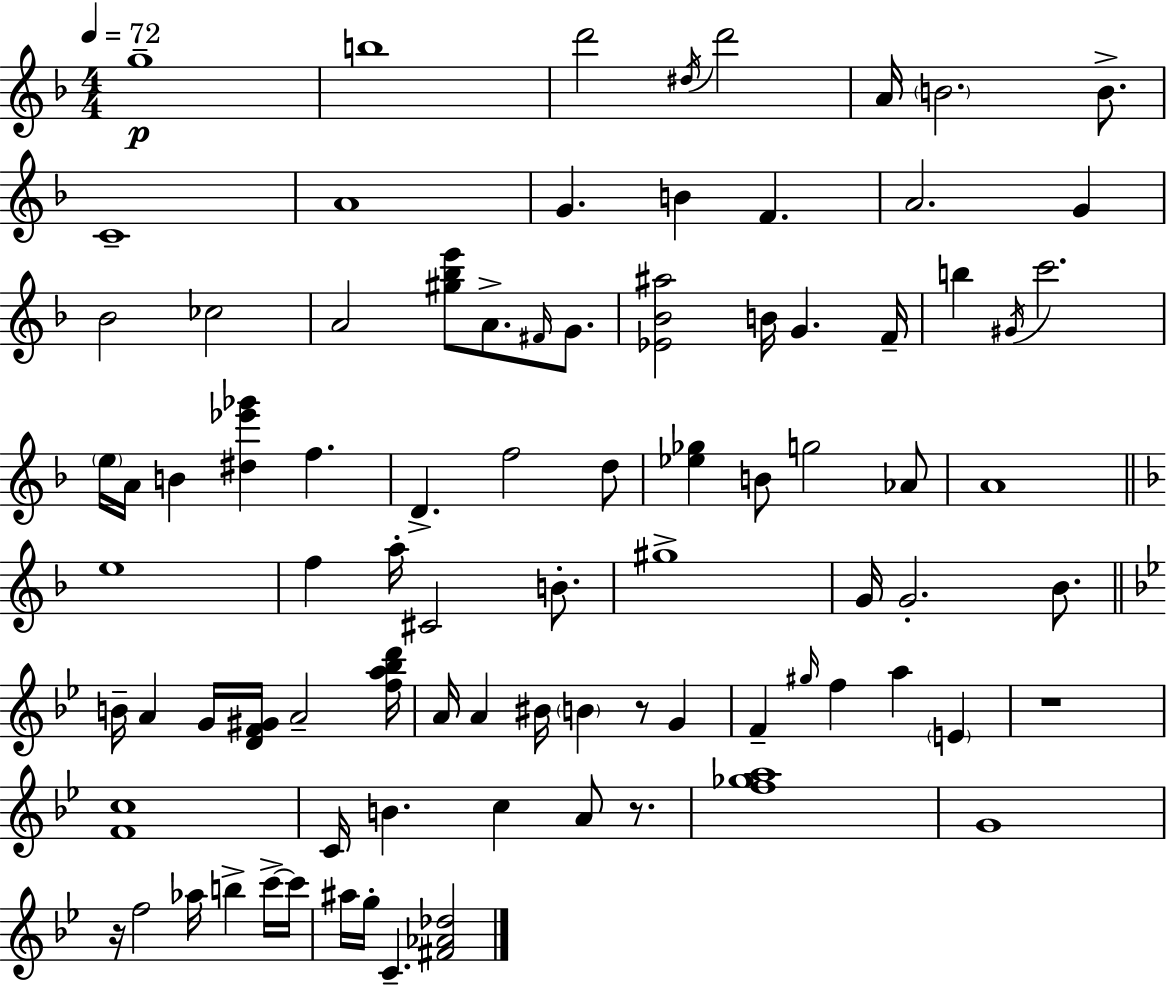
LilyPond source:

{
  \clef treble
  \numericTimeSignature
  \time 4/4
  \key f \major
  \tempo 4 = 72
  g''1--\p | b''1 | d'''2 \acciaccatura { dis''16 } d'''2 | a'16 \parenthesize b'2. b'8.-> | \break c'1-- | a'1 | g'4. b'4 f'4. | a'2. g'4 | \break bes'2 ces''2 | a'2 <gis'' bes'' e'''>8 a'8.-> \grace { fis'16 } g'8. | <ees' bes' ais''>2 b'16 g'4. f'16-- | b''4 \acciaccatura { gis'16 } c'''2. | \break \parenthesize e''16 a'16 b'4 <dis'' ees''' ges'''>4 f''4. | d'4.-> f''2 d''8 | <ees'' ges''>4 b'8 g''2 aes'8 | a'1 | \break \bar "||" \break \key d \minor e''1 | f''4 a''16-. cis'2 b'8.-. | gis''1-> | g'16 g'2.-. bes'8. | \break \bar "||" \break \key bes \major b'16-- a'4 g'16 <d' f' gis'>16 a'2-- <f'' a'' bes'' d'''>16 | a'16 a'4 bis'16 \parenthesize b'4 r8 g'4 | f'4-- \grace { gis''16 } f''4 a''4 \parenthesize e'4 | r1 | \break <f' c''>1 | c'16 b'4. c''4 a'8 r8. | <f'' ges'' a''>1 | g'1 | \break r16 f''2 aes''16 b''4-> c'''16->~ c'''16 | ais''16 g''16-. c'4.-- <fis' aes' des''>2 | \bar "|."
}